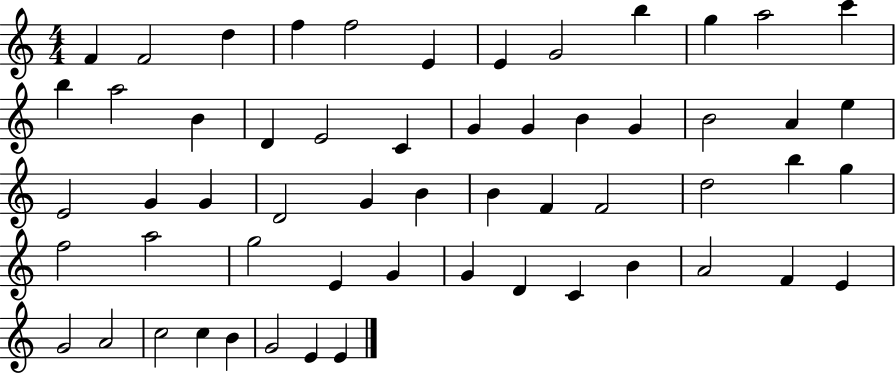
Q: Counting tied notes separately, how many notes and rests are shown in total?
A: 57